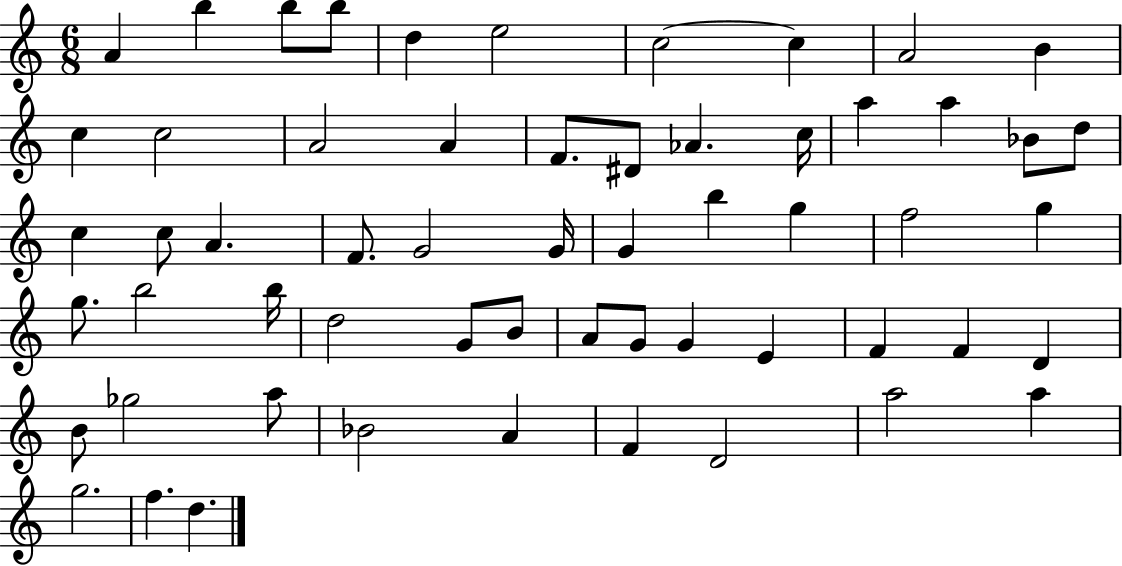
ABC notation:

X:1
T:
M:6/8
L:1/8
K:C
A2 b2 b b | d2 e4 | c4- c2 | A4 B2 |
c2 c4 | A4 A2 | F3/2 ^D _A3 c/2 | a2 a2 _B d |
c2 c A3 | F3/2 G4 G/2 | G2 b2 g2 | f4 g2 |
g3/2 b4 b/2 | d4 G B | A G G2 E2 | F2 F2 D2 |
B _g4 a | _B4 A2 | F2 D4 | a4 a2 |
g6 | f3 d3 |]